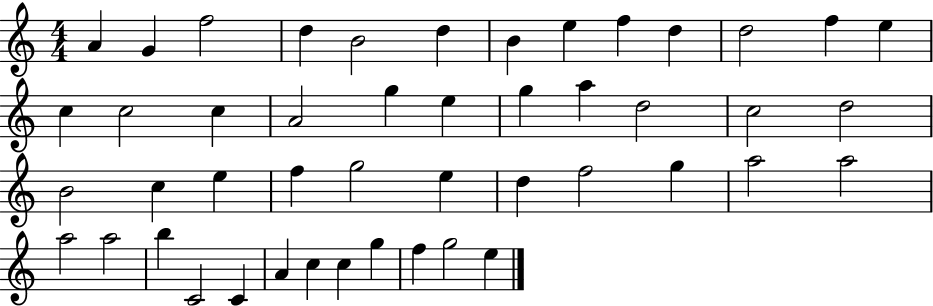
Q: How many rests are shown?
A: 0